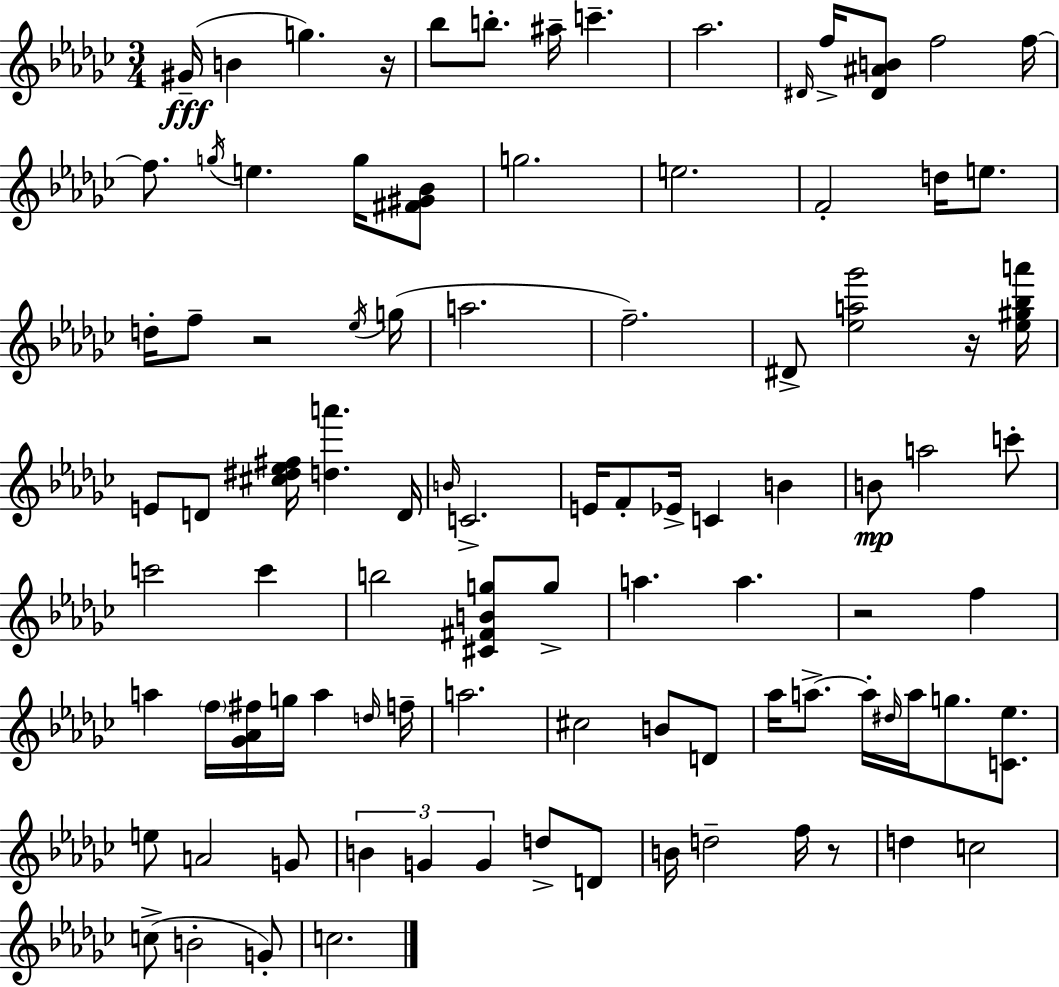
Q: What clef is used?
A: treble